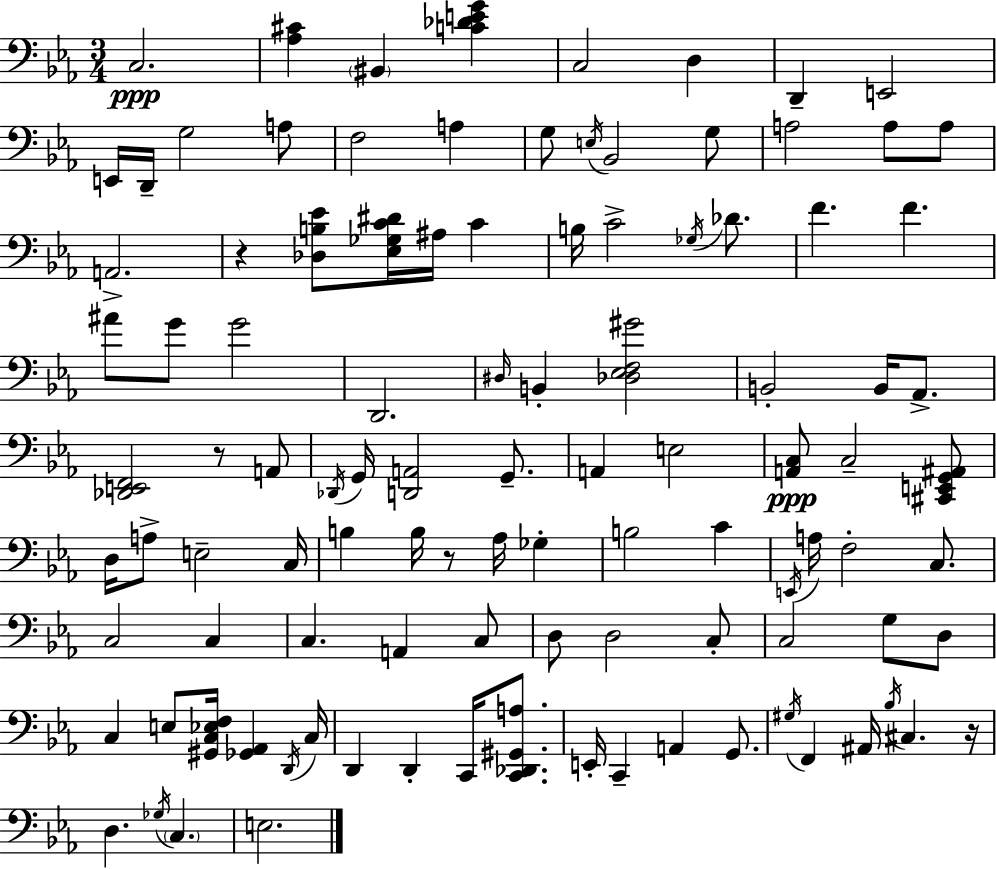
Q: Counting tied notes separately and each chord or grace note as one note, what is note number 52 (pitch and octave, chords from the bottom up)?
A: C3